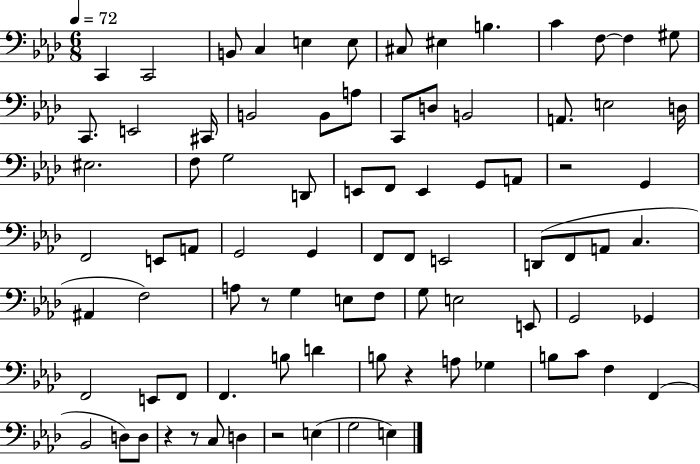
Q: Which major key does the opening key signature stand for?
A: Ab major